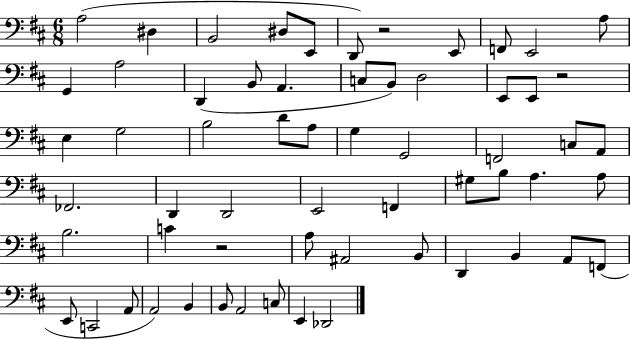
A3/h D#3/q B2/h D#3/e E2/e D2/e R/h E2/e F2/e E2/h A3/e G2/q A3/h D2/q B2/e A2/q. C3/e B2/e D3/h E2/e E2/e R/h E3/q G3/h B3/h D4/e A3/e G3/q G2/h F2/h C3/e A2/e Fb2/h. D2/q D2/h E2/h F2/q G#3/e B3/e A3/q. A3/e B3/h. C4/q R/h A3/e A#2/h B2/e D2/q B2/q A2/e F2/e E2/e C2/h A2/e A2/h B2/q B2/e A2/h C3/e E2/q Db2/h